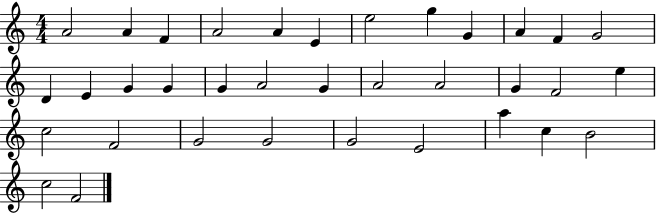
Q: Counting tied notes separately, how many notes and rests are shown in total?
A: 35